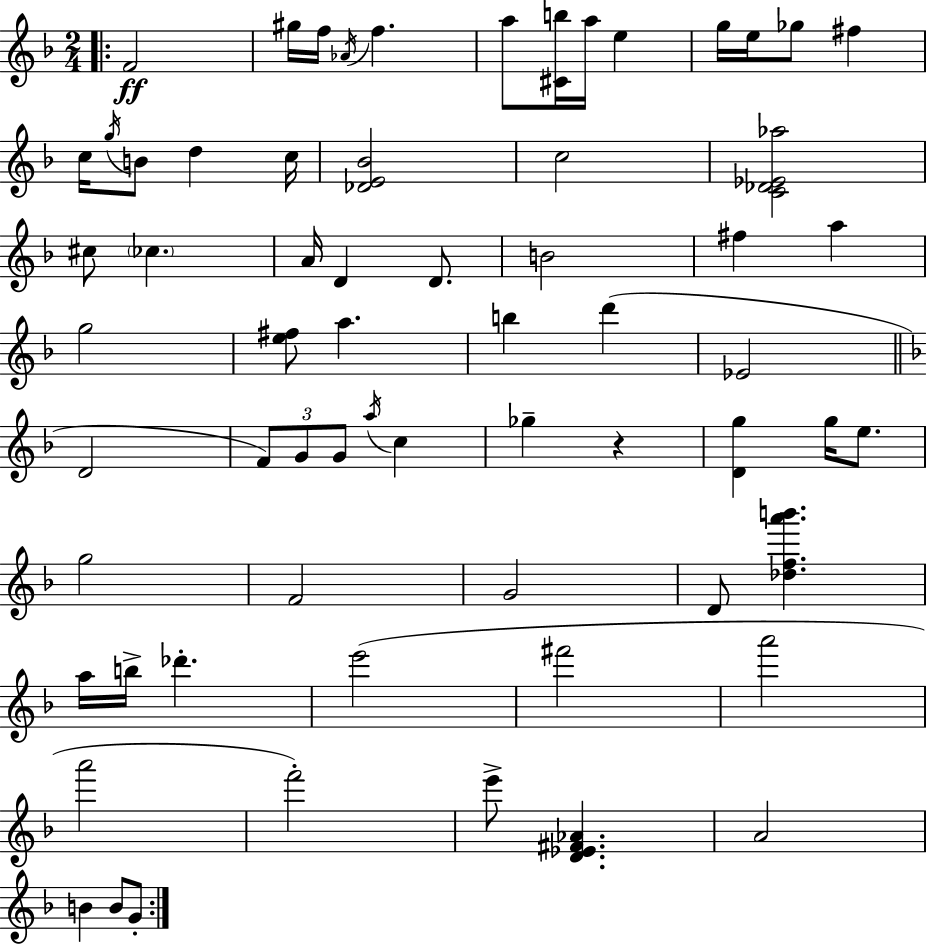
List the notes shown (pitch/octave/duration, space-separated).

F4/h G#5/s F5/s {Ab4/s} F5/q. A5/e [C#4,B5]/s A5/s E5/q G5/s E5/s Gb5/e F#5/q C5/s {G5/s} B4/e D5/q C5/s [Db4,E4,Bb4]/h C5/h [C4,Db4,Eb4,Ab5]/h C#5/e Cb5/q. A4/s D4/q D4/e. B4/h F#5/q A5/q G5/h [E5,F#5]/e A5/q. B5/q D6/q Eb4/h D4/h 3(F4/e G4/e G4/e) {A5/s} C5/q Gb5/q R/q [D4,G5]/q G5/s E5/e. G5/h F4/h G4/h D4/e [Db5,F5,A6,B6]/q. A5/s B5/s Db6/q. E6/h F#6/h A6/h A6/h F6/h E6/e [D4,Eb4,F#4,Ab4]/q. A4/h B4/q B4/e G4/e